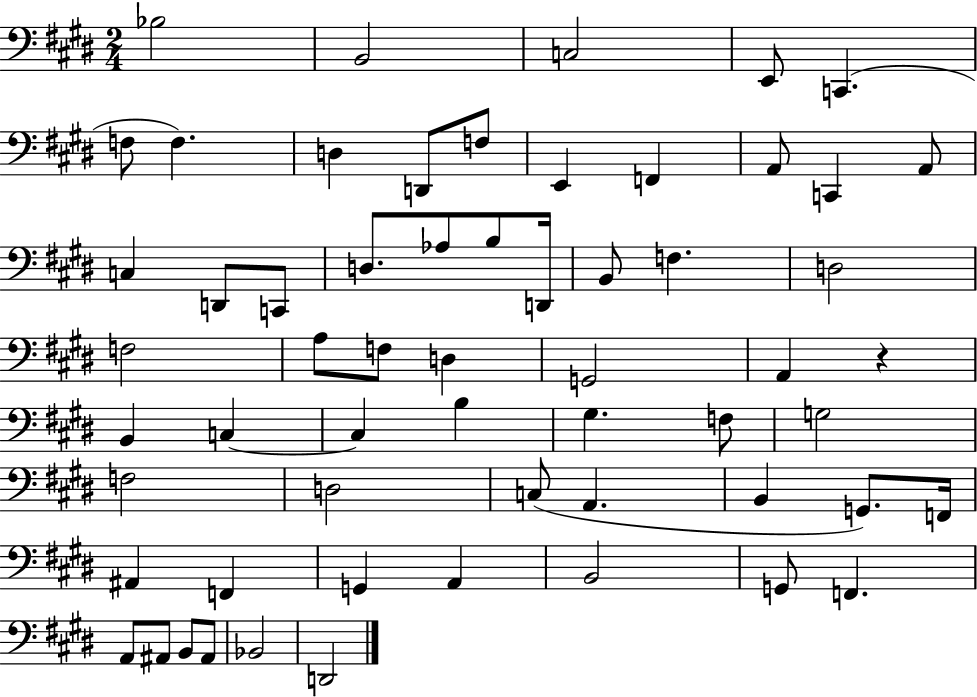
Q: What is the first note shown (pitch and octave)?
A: Bb3